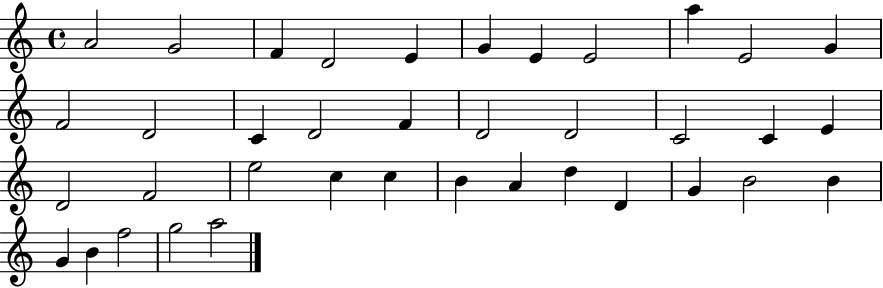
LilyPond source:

{
  \clef treble
  \time 4/4
  \defaultTimeSignature
  \key c \major
  a'2 g'2 | f'4 d'2 e'4 | g'4 e'4 e'2 | a''4 e'2 g'4 | \break f'2 d'2 | c'4 d'2 f'4 | d'2 d'2 | c'2 c'4 e'4 | \break d'2 f'2 | e''2 c''4 c''4 | b'4 a'4 d''4 d'4 | g'4 b'2 b'4 | \break g'4 b'4 f''2 | g''2 a''2 | \bar "|."
}